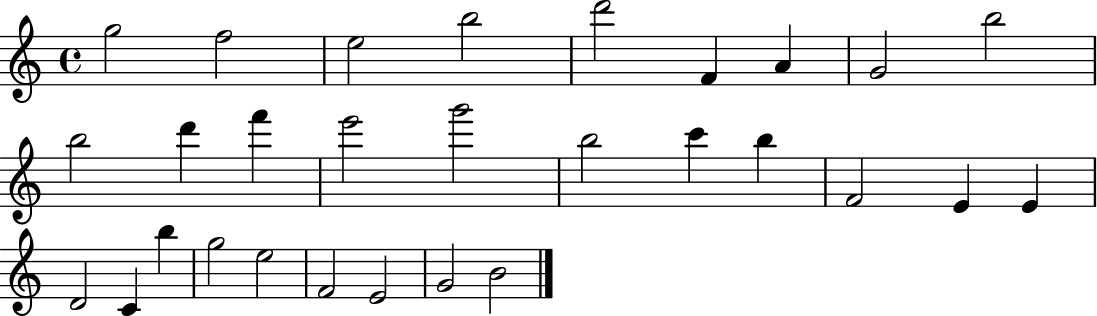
{
  \clef treble
  \time 4/4
  \defaultTimeSignature
  \key c \major
  g''2 f''2 | e''2 b''2 | d'''2 f'4 a'4 | g'2 b''2 | \break b''2 d'''4 f'''4 | e'''2 g'''2 | b''2 c'''4 b''4 | f'2 e'4 e'4 | \break d'2 c'4 b''4 | g''2 e''2 | f'2 e'2 | g'2 b'2 | \break \bar "|."
}